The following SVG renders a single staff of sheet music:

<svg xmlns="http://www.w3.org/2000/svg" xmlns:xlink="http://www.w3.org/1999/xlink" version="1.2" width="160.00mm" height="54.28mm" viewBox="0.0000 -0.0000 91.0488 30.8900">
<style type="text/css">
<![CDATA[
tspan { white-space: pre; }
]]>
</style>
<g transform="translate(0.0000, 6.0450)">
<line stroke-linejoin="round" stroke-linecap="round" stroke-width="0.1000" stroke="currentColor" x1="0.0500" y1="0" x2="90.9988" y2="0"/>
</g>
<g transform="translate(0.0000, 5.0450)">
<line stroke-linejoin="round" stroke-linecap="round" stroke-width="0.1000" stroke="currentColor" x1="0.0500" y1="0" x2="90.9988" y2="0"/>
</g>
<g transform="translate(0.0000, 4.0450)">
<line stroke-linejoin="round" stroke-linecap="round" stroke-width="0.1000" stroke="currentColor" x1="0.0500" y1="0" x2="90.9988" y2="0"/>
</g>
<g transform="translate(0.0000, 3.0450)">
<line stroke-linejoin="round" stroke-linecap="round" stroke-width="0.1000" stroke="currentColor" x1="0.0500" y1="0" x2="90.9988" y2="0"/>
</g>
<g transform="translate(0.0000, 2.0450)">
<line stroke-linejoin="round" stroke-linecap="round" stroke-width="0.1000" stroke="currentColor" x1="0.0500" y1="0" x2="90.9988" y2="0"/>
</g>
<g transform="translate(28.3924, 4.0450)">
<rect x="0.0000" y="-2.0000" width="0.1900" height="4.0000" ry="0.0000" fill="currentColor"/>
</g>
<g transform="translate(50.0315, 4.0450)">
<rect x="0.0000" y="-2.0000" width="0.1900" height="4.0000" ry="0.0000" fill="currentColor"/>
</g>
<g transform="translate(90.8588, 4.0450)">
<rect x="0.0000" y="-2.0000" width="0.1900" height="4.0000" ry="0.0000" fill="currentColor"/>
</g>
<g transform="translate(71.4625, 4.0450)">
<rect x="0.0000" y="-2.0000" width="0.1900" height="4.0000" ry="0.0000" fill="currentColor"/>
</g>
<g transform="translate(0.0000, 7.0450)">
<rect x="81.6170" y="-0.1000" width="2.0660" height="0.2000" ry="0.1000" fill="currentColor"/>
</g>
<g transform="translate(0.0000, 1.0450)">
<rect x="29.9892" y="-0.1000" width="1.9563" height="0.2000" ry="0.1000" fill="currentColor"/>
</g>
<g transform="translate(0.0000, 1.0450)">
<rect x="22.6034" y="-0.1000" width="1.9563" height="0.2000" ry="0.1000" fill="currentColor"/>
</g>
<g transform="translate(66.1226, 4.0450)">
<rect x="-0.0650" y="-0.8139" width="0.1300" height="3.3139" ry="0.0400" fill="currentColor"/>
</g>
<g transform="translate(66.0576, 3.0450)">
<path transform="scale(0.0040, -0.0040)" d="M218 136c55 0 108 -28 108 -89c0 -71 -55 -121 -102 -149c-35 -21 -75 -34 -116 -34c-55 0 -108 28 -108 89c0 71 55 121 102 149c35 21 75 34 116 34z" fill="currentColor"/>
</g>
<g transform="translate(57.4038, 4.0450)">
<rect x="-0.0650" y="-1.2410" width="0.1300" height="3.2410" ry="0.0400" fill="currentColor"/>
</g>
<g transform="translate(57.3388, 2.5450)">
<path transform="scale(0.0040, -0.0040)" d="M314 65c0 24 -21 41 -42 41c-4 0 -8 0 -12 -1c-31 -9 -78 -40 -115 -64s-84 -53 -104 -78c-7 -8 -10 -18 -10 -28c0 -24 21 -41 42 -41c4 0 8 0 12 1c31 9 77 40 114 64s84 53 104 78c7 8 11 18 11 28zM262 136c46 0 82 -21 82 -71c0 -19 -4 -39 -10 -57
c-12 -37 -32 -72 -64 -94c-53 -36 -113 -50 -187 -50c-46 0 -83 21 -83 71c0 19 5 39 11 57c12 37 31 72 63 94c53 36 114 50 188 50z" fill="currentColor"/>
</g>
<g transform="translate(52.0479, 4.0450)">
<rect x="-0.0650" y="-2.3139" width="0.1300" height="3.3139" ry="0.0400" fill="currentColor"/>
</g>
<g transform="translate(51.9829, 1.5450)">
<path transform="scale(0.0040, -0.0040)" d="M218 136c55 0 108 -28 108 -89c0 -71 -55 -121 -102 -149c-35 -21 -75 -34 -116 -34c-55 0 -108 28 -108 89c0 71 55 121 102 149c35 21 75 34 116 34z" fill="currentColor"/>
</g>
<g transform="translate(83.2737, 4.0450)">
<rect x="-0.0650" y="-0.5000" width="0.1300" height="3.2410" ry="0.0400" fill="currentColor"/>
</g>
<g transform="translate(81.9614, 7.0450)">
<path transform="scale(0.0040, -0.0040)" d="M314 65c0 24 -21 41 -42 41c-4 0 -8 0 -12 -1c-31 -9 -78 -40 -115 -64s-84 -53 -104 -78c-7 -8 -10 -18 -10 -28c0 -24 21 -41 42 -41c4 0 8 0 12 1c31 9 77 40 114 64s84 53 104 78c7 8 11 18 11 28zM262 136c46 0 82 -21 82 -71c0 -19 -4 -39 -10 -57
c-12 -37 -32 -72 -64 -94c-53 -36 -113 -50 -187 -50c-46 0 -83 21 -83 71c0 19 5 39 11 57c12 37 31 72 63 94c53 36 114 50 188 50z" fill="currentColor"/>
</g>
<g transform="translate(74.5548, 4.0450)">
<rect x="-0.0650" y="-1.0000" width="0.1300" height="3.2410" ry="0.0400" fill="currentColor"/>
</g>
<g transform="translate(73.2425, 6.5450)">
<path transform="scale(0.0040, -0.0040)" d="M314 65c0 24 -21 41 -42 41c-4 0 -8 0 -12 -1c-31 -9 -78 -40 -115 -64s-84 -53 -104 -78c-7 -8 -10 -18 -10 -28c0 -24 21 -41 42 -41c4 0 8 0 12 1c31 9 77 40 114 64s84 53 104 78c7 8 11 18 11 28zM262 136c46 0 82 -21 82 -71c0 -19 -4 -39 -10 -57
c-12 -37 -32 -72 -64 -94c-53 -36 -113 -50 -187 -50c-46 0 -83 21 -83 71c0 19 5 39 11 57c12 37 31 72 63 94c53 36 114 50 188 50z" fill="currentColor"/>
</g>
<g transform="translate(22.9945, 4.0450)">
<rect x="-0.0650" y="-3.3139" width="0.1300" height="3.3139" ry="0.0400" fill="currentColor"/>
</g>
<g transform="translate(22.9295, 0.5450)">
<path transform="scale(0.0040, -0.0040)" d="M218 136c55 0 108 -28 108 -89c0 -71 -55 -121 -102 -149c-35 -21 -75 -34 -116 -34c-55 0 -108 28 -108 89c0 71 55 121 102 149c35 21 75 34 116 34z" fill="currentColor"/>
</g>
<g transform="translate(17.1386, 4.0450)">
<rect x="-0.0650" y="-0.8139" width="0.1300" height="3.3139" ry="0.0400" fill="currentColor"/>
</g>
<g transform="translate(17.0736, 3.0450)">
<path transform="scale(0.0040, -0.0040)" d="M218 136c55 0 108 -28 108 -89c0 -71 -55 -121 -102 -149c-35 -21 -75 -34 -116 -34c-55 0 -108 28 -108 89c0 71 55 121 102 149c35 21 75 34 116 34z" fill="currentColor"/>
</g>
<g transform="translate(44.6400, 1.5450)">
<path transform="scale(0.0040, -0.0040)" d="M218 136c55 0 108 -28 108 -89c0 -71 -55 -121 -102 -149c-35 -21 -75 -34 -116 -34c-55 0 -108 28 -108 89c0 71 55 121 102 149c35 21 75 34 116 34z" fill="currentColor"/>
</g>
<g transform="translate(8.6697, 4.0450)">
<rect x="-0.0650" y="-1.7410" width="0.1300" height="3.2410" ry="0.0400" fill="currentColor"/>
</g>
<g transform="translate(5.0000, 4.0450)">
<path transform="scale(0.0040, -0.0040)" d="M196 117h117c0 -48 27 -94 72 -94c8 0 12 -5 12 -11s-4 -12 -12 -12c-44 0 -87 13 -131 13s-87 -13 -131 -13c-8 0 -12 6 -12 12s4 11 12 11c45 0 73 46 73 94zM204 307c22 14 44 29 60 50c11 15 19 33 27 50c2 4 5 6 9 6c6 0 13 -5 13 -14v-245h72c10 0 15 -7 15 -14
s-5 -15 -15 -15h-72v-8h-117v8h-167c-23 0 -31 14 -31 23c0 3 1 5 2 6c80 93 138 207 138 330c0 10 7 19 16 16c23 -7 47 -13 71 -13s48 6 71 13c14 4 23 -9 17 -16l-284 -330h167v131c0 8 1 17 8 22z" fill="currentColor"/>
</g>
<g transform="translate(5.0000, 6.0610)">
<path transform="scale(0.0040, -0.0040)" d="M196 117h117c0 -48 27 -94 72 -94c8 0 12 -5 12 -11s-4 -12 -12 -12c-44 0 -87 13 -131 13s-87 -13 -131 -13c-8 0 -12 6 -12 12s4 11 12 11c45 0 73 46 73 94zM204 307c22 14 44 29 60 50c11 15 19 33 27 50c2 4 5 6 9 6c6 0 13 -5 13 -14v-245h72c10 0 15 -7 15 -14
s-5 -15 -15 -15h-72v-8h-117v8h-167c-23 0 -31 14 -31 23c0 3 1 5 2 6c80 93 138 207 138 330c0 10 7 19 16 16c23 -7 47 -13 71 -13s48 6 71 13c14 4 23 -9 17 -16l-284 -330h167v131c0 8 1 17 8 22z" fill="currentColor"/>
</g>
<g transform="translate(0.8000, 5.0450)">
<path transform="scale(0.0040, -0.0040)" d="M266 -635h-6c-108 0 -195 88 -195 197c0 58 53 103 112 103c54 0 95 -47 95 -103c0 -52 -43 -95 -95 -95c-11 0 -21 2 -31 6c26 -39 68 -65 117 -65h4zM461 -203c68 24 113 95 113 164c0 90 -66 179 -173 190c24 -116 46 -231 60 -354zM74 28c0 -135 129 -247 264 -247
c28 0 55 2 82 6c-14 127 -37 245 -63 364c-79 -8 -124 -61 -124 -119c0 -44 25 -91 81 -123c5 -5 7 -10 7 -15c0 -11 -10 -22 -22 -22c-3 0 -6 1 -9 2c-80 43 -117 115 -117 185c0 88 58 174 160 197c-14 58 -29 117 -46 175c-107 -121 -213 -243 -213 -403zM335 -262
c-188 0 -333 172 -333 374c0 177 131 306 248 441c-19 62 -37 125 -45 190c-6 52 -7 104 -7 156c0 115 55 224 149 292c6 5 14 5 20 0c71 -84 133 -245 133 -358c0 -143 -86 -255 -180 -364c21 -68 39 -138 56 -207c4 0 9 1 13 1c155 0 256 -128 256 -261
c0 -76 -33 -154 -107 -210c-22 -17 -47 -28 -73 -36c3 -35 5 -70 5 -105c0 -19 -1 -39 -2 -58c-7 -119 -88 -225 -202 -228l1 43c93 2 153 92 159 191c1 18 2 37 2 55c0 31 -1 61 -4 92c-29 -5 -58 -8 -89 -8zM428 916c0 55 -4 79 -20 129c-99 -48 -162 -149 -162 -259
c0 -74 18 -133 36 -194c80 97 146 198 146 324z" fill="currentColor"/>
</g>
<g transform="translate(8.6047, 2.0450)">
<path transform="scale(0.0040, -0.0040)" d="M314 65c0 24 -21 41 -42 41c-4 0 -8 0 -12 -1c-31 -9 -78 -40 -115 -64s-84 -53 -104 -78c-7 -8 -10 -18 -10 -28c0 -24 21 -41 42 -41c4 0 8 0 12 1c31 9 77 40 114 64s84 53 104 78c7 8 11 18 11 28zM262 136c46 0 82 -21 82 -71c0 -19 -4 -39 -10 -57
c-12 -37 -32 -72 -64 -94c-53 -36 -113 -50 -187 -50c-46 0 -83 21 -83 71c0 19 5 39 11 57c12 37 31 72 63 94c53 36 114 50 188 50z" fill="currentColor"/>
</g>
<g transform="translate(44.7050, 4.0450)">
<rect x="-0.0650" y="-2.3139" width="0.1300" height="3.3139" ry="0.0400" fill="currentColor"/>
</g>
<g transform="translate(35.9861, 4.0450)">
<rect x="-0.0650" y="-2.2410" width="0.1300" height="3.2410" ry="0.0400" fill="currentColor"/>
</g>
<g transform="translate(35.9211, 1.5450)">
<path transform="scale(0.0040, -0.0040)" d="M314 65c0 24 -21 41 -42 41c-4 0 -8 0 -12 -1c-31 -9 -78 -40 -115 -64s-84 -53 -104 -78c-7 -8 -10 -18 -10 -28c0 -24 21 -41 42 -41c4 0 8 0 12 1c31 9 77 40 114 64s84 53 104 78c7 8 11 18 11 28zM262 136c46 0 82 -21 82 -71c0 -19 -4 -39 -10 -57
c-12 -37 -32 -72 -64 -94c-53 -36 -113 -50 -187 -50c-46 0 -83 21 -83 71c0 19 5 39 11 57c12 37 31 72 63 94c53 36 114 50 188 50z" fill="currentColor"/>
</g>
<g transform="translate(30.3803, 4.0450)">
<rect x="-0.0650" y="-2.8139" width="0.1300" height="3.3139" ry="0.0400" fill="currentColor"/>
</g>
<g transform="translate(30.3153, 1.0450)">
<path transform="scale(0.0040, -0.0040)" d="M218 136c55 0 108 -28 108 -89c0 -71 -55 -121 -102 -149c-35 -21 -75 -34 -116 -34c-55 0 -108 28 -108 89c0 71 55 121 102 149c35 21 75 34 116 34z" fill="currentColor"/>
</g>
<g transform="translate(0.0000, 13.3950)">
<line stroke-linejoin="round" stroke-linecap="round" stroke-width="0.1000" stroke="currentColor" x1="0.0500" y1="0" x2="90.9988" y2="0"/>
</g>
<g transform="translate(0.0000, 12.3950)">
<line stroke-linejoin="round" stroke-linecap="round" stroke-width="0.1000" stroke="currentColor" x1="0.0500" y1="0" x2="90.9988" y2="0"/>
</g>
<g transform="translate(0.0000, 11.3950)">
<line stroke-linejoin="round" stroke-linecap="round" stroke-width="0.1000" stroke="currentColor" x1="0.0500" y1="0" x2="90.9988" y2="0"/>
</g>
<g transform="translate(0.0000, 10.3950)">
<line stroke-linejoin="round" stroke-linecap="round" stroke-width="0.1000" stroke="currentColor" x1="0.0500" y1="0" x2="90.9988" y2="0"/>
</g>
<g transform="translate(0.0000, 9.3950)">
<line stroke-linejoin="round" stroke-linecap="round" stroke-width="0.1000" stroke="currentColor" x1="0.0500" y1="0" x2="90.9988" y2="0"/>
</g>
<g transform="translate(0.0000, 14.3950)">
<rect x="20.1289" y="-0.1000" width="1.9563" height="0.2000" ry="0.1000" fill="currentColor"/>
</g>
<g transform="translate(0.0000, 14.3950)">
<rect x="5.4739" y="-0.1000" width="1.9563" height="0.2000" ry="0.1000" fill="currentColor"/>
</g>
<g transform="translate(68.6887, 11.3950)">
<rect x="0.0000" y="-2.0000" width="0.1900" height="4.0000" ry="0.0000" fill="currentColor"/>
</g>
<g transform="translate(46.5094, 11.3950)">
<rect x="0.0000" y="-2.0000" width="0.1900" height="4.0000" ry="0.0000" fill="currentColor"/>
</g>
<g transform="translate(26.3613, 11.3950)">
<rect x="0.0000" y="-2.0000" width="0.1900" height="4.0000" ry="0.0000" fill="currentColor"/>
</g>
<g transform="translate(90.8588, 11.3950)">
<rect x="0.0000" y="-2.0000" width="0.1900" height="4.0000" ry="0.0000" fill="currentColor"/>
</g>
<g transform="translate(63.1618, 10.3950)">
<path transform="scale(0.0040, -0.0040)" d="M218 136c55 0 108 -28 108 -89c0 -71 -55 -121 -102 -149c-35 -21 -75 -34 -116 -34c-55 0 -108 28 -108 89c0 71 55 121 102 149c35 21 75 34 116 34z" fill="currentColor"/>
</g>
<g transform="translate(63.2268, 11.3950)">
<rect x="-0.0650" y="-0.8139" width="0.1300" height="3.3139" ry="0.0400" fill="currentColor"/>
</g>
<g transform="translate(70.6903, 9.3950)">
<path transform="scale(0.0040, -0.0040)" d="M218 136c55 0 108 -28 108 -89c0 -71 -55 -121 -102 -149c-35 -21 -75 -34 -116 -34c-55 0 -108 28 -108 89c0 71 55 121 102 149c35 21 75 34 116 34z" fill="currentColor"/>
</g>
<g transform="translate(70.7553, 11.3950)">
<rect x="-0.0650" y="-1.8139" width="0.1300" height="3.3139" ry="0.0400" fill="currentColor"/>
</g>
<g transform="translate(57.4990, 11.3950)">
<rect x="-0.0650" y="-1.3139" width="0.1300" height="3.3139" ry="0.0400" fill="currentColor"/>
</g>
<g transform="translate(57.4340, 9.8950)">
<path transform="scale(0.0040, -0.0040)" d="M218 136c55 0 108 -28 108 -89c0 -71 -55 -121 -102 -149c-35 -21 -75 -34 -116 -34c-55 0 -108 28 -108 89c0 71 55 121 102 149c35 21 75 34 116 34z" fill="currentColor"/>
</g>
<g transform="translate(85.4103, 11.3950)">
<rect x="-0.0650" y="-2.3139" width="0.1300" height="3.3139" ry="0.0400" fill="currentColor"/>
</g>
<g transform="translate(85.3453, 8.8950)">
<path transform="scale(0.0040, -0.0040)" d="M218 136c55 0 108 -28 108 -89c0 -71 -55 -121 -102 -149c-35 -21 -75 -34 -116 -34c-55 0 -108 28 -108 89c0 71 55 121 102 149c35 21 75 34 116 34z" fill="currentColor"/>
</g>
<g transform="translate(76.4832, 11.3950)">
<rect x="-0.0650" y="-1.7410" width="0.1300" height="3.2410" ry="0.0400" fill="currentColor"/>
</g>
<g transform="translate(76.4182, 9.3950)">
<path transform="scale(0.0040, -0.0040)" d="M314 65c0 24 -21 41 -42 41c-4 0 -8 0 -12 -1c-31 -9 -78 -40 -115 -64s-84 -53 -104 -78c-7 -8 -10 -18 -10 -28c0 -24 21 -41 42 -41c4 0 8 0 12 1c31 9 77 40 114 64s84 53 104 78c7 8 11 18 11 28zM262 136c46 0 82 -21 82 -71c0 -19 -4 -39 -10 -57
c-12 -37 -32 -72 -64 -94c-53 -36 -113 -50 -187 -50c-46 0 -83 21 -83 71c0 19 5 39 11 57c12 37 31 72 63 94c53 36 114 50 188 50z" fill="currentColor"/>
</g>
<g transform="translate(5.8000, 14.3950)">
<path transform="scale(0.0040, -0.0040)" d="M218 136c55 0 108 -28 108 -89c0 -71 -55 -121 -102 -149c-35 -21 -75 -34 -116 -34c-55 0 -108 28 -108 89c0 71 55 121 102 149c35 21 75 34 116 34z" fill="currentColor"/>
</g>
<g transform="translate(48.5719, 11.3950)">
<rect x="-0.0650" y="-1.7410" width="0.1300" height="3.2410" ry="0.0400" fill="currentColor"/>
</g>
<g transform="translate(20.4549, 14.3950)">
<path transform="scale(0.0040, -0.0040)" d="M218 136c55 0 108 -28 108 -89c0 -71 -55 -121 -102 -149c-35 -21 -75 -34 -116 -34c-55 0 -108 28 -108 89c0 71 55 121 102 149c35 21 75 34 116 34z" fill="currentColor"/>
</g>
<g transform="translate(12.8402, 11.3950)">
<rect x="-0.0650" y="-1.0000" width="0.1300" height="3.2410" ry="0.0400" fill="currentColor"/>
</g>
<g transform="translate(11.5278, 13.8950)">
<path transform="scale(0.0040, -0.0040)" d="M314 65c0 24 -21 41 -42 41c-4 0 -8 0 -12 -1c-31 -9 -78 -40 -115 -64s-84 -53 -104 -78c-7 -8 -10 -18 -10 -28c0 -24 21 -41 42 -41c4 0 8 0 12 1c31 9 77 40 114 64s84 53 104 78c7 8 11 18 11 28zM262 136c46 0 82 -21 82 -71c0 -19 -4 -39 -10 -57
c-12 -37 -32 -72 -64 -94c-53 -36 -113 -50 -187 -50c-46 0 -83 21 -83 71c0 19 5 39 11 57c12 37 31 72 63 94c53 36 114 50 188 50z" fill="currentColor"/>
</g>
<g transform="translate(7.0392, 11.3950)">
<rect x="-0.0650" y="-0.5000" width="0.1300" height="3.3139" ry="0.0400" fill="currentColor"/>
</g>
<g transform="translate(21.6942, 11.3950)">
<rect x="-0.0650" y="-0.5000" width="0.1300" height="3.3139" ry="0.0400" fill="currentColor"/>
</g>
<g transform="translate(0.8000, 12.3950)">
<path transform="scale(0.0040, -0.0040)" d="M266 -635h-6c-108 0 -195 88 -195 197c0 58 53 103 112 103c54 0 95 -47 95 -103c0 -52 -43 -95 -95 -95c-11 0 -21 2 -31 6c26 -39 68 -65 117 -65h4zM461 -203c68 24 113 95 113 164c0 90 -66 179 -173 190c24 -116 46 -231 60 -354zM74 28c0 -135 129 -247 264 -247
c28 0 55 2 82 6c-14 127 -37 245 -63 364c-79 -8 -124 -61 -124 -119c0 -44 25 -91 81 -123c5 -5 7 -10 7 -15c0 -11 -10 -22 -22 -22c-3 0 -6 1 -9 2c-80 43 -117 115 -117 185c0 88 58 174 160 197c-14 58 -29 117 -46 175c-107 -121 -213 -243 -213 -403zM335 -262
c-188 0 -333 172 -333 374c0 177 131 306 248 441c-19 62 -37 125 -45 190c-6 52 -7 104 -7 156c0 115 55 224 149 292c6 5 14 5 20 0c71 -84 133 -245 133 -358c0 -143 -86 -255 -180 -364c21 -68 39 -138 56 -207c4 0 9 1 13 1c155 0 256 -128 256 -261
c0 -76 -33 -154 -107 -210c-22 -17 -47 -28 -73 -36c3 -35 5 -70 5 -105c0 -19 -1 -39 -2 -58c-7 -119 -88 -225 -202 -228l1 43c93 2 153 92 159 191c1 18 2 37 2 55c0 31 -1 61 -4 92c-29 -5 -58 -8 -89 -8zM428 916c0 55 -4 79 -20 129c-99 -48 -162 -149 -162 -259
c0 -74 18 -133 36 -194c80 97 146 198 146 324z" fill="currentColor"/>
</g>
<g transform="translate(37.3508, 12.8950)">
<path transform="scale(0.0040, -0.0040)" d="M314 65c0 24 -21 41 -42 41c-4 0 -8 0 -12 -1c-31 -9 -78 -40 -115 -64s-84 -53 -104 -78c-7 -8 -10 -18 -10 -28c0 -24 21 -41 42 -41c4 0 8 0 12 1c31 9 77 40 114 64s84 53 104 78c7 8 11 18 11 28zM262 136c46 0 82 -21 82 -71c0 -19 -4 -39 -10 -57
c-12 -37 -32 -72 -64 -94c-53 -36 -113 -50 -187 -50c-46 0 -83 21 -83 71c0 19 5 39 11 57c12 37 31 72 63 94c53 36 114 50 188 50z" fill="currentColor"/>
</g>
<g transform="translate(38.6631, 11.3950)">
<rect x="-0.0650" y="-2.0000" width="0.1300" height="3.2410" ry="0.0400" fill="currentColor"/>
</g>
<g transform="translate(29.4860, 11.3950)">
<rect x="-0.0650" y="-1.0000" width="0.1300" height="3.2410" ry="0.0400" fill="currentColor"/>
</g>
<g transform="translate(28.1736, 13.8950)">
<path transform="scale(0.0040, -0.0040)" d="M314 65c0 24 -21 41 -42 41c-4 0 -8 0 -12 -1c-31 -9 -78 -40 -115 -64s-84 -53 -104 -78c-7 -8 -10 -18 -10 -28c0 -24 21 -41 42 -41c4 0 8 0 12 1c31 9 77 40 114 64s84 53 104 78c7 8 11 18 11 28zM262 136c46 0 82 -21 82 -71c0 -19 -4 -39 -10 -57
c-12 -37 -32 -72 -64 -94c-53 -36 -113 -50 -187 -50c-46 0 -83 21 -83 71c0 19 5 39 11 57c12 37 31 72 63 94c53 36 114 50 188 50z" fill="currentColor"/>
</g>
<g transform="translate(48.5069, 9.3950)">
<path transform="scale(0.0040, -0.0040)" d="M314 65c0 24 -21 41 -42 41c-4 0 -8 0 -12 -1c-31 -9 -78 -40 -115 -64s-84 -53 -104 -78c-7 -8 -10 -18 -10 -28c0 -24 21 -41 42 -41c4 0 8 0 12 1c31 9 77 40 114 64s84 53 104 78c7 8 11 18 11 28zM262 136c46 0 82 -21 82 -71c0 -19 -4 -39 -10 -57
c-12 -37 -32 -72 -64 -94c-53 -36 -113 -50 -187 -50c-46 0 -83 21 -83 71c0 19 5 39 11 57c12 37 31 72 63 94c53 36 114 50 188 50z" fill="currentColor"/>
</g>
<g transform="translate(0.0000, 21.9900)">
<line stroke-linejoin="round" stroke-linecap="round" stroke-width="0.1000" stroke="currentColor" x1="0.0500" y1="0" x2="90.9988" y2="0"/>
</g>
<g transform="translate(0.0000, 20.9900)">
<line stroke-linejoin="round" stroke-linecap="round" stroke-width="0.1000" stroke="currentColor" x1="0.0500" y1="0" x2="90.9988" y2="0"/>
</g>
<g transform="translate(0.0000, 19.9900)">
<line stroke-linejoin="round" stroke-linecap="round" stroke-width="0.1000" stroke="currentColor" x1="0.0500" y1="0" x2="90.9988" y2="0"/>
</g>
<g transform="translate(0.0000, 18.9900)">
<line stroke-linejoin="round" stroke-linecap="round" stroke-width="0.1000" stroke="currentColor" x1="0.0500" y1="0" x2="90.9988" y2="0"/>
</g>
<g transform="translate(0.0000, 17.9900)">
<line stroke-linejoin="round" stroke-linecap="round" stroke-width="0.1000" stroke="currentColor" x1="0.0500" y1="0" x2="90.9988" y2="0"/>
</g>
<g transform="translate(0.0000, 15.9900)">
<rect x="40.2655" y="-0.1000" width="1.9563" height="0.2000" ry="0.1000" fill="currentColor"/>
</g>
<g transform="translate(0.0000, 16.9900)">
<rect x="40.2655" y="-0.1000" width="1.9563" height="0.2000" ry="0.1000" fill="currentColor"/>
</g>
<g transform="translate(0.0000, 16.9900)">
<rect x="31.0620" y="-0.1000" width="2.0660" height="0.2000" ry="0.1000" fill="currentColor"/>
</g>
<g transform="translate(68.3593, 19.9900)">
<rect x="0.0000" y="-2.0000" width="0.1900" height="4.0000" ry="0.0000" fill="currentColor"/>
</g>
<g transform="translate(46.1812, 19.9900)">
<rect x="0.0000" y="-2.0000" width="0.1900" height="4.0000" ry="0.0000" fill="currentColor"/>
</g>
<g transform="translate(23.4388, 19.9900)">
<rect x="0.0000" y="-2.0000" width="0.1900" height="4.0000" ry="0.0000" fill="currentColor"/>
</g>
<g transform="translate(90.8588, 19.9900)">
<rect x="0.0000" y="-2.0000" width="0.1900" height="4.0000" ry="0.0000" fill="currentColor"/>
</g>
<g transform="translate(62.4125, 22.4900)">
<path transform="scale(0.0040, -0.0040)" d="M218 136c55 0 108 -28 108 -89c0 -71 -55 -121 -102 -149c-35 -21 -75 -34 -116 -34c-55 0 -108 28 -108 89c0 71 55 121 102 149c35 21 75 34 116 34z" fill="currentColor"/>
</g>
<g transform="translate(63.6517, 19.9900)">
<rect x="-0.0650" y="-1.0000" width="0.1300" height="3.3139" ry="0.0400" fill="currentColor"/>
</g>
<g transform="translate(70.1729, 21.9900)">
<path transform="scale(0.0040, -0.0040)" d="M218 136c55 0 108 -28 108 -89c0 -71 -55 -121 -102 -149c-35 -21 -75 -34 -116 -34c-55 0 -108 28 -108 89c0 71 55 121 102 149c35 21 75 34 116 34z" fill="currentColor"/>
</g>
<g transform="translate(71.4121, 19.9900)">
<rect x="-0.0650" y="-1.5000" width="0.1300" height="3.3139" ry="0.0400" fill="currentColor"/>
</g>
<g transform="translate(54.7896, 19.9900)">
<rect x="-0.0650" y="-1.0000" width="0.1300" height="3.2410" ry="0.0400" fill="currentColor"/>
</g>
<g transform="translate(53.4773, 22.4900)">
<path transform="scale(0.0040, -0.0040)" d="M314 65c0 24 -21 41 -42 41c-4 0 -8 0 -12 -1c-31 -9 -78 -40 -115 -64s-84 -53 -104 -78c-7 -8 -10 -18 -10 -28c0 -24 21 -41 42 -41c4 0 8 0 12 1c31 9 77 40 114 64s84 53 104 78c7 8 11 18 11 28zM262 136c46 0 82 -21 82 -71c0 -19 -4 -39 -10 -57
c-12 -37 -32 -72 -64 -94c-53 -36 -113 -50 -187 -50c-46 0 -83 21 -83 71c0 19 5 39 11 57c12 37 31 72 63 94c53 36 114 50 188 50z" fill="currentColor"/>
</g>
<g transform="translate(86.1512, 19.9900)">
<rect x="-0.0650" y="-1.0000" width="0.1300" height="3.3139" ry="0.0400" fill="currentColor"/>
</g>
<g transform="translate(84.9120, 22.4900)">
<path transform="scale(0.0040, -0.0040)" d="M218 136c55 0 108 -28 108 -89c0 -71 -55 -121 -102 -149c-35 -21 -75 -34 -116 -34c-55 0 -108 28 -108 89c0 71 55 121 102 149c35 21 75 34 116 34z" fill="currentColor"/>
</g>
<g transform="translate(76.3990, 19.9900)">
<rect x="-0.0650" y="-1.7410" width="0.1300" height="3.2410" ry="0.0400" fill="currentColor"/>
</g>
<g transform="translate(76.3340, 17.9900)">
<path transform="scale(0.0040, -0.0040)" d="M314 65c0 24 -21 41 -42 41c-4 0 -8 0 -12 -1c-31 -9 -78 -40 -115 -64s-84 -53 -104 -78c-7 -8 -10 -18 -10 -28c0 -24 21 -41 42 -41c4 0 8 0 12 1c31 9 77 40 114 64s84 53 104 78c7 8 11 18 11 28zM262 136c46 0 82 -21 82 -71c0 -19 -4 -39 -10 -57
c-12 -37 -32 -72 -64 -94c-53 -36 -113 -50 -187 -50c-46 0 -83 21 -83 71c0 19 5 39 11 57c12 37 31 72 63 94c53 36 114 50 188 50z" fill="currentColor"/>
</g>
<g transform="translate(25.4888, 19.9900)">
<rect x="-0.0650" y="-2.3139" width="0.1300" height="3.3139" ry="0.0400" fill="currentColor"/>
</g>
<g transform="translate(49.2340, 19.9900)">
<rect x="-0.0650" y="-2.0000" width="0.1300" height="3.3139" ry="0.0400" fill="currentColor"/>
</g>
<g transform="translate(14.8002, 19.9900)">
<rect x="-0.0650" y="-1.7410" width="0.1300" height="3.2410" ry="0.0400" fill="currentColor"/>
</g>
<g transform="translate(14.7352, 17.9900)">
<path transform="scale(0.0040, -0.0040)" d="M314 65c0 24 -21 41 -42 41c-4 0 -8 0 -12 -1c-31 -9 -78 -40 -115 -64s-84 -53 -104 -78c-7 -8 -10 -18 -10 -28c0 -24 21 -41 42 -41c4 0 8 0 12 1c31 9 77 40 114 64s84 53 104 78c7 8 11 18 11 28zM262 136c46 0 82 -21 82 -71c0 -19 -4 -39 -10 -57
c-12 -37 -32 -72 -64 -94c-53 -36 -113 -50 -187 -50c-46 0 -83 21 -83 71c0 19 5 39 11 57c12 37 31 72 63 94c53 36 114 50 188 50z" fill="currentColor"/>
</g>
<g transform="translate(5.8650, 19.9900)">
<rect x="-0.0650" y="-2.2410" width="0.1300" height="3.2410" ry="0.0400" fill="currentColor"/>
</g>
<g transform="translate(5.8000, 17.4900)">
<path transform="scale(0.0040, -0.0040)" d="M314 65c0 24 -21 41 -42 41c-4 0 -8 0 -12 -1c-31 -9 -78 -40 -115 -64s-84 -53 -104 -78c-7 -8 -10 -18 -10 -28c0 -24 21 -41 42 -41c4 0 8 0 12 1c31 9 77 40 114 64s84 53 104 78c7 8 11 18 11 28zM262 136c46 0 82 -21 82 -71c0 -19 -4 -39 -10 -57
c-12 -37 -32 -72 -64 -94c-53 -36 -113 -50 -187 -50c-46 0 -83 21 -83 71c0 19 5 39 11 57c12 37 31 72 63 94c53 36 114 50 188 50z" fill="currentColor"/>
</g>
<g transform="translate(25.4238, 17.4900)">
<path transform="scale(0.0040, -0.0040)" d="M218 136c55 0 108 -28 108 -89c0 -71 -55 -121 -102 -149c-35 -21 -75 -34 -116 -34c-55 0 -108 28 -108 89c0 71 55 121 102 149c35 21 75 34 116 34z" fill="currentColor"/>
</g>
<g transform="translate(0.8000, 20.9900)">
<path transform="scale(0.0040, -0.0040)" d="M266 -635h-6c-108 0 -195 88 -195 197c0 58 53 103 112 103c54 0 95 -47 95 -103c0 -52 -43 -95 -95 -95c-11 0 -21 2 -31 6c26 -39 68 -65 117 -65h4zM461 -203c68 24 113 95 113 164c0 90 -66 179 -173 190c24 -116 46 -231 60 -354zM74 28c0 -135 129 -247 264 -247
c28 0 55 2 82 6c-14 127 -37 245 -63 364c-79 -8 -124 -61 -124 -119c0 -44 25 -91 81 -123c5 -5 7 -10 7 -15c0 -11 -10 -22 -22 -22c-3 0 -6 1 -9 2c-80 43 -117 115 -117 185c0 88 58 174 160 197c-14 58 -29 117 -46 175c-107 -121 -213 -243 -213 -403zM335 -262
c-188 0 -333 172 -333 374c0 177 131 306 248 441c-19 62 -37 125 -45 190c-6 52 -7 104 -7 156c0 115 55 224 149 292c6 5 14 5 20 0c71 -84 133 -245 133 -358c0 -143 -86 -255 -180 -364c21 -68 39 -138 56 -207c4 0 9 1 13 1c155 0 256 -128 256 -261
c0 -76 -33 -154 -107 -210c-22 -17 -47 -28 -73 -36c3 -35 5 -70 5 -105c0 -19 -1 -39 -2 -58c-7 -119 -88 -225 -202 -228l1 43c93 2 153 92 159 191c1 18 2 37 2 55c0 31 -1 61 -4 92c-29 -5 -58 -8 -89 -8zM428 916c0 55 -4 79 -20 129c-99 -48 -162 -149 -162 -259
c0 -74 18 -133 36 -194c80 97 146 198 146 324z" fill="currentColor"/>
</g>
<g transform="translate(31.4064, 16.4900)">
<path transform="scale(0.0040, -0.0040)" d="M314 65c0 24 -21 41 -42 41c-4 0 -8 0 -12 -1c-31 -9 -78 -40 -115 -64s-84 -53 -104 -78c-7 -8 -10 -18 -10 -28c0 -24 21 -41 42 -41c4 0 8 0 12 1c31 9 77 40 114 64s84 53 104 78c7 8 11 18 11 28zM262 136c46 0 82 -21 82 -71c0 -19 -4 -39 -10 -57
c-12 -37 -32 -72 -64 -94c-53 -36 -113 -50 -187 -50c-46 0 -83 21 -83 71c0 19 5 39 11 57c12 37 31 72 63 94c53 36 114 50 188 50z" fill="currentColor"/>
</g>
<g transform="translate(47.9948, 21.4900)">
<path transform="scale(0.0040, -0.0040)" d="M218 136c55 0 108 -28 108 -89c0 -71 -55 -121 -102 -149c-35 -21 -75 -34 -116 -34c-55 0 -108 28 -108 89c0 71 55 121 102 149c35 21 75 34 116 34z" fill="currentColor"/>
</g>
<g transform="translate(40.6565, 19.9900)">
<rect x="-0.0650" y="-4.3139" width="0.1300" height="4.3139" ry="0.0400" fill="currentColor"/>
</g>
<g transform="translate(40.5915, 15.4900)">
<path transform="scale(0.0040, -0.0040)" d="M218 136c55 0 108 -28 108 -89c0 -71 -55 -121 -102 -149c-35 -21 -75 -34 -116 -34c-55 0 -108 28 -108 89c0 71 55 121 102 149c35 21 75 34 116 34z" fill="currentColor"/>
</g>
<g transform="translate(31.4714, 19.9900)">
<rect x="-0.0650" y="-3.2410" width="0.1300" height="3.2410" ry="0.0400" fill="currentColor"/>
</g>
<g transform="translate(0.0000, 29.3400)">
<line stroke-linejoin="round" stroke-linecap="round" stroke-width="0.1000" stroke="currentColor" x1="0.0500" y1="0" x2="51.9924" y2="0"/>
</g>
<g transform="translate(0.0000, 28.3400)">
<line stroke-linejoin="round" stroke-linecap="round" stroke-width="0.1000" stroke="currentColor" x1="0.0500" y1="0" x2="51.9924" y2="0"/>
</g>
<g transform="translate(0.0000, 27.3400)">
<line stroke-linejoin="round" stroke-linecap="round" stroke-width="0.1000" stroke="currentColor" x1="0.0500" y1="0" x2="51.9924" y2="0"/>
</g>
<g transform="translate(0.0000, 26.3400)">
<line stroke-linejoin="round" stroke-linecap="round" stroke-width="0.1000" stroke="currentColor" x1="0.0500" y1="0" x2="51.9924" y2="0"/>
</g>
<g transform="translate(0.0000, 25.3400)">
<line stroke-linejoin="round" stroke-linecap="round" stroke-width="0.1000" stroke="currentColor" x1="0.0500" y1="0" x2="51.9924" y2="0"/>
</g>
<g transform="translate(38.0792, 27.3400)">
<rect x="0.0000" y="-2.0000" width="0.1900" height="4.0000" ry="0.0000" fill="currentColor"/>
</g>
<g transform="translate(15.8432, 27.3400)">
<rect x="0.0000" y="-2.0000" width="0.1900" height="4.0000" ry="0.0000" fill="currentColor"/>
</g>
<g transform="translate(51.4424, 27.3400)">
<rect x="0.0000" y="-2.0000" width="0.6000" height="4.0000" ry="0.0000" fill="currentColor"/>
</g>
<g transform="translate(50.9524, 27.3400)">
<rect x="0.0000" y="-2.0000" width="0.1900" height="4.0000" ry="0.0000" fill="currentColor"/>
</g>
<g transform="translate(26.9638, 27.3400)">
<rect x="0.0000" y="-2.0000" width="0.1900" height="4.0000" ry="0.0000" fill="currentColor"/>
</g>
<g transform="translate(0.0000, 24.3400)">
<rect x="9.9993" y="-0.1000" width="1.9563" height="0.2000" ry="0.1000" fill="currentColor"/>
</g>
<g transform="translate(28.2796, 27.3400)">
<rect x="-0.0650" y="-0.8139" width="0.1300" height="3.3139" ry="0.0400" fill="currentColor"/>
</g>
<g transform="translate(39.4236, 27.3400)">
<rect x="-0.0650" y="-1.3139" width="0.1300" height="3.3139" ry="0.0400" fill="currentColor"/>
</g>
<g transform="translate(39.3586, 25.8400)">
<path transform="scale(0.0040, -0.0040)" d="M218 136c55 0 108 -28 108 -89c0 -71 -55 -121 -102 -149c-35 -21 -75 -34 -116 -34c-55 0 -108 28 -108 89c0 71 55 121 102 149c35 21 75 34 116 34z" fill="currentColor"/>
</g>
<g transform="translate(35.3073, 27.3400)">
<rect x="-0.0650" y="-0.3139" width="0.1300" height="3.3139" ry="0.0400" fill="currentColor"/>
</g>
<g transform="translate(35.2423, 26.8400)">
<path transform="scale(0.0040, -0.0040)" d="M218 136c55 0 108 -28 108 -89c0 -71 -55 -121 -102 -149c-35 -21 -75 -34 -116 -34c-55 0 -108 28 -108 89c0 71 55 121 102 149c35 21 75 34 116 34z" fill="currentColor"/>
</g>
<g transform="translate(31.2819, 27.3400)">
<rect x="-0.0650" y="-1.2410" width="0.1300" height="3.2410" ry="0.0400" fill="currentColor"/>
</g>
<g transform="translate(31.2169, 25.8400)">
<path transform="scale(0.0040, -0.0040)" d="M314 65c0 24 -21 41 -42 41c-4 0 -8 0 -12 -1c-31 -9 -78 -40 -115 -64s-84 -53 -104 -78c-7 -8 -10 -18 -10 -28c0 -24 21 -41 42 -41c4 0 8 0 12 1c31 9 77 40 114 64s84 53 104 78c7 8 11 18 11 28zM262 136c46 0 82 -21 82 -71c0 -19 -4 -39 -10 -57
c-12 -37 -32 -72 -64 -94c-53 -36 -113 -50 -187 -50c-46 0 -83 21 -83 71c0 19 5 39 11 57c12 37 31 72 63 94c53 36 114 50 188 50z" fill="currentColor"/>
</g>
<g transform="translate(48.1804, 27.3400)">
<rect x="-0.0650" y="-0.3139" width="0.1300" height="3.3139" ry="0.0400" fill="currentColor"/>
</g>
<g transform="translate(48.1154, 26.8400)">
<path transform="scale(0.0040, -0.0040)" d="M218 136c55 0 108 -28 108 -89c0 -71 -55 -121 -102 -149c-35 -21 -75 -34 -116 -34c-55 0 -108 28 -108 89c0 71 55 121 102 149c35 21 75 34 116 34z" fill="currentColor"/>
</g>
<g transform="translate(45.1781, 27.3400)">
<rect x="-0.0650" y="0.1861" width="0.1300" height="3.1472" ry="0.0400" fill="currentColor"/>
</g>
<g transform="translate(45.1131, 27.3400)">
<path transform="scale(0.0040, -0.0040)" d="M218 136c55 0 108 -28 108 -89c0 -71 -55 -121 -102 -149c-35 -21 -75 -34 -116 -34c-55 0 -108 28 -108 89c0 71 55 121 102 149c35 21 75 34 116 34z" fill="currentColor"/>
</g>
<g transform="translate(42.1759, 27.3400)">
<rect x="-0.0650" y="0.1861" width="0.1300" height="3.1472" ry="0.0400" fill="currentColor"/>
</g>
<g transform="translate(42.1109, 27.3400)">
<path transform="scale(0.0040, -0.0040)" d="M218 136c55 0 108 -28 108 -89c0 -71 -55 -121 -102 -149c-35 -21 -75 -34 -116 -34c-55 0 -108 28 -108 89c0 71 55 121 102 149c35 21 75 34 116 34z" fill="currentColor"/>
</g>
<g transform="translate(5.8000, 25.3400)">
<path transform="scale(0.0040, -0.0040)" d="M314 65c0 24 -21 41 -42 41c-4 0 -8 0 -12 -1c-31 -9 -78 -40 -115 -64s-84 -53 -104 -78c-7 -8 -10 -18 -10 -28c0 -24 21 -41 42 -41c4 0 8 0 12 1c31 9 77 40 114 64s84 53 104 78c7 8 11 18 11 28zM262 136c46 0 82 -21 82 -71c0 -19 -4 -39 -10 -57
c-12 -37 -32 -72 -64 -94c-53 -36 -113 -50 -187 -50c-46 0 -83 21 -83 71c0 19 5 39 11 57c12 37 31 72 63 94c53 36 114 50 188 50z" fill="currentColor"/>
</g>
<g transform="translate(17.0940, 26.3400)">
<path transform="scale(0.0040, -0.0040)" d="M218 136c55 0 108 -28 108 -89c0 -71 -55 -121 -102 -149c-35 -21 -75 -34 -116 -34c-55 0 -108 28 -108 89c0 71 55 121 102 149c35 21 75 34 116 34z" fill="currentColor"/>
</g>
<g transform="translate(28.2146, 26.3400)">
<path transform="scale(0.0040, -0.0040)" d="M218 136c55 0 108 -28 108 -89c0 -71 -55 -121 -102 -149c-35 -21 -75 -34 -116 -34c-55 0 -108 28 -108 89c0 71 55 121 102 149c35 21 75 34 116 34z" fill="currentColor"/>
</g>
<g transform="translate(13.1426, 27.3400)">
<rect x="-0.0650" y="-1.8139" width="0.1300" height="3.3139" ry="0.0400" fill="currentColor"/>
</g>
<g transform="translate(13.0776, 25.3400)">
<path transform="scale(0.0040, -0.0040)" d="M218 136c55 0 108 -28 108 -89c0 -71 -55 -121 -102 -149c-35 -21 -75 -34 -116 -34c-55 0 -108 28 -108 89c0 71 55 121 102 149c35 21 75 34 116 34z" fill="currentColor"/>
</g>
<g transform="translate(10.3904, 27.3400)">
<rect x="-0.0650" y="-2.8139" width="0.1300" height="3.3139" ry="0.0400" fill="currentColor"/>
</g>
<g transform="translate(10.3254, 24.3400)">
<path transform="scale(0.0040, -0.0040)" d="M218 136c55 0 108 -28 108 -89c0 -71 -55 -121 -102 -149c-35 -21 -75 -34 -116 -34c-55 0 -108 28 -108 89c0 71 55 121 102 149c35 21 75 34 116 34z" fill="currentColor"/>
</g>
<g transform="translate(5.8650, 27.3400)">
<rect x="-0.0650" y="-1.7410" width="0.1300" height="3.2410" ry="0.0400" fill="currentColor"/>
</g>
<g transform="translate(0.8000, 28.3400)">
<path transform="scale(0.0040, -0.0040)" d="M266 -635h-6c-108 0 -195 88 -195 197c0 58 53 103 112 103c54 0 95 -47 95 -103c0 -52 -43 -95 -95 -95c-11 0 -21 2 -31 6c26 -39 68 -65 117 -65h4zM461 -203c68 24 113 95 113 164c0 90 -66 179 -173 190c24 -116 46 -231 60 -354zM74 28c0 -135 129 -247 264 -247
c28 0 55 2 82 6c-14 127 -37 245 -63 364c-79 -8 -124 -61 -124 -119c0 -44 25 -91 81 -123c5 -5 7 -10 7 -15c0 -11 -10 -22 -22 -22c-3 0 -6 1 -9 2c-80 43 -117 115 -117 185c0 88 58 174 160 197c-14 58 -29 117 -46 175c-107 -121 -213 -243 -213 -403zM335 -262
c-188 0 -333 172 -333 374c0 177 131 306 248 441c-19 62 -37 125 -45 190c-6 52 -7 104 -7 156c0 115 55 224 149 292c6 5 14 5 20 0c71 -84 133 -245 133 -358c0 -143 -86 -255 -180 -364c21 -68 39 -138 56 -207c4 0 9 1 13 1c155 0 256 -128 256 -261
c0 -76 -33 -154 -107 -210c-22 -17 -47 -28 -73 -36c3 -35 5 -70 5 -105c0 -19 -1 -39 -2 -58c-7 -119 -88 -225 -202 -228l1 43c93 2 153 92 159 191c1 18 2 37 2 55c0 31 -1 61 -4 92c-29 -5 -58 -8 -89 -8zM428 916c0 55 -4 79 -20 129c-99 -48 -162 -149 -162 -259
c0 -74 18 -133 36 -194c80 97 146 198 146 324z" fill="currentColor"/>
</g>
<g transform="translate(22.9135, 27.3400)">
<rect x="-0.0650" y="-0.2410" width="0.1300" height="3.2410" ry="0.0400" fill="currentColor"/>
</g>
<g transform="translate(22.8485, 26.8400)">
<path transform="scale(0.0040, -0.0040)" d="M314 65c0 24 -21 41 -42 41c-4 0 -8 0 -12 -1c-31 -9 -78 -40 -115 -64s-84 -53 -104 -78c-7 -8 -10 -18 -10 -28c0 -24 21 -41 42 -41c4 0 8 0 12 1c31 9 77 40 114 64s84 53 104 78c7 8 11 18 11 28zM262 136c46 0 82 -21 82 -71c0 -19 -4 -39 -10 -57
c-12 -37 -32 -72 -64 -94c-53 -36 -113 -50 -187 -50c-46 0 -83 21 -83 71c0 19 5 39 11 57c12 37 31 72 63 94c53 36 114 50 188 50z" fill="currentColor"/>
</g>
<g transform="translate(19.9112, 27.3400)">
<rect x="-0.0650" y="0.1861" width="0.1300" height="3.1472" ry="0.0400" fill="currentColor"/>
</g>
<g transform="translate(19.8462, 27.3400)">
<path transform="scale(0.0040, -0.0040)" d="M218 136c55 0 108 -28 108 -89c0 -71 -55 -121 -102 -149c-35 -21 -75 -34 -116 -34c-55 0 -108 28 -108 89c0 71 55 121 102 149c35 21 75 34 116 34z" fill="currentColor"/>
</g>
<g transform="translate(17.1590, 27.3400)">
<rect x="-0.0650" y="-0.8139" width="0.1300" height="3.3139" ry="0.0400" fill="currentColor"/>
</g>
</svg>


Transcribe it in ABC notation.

X:1
T:
M:4/4
L:1/8
K:C
f4 d2 b2 | a2 g4 g2 | g2 e4 d2 | D4 C4 |
C2 D4 C2 | D4 F4 | f4 e2 d2 | f2 f4 g2 |
g4 f4 | g2 b4 d'2 | F2 D4 D2 | E2 f4 D2 |
f4 a2 f2 | d2 B2 c4 | d2 e4 c2 | e2 B2 B2 c2 |]